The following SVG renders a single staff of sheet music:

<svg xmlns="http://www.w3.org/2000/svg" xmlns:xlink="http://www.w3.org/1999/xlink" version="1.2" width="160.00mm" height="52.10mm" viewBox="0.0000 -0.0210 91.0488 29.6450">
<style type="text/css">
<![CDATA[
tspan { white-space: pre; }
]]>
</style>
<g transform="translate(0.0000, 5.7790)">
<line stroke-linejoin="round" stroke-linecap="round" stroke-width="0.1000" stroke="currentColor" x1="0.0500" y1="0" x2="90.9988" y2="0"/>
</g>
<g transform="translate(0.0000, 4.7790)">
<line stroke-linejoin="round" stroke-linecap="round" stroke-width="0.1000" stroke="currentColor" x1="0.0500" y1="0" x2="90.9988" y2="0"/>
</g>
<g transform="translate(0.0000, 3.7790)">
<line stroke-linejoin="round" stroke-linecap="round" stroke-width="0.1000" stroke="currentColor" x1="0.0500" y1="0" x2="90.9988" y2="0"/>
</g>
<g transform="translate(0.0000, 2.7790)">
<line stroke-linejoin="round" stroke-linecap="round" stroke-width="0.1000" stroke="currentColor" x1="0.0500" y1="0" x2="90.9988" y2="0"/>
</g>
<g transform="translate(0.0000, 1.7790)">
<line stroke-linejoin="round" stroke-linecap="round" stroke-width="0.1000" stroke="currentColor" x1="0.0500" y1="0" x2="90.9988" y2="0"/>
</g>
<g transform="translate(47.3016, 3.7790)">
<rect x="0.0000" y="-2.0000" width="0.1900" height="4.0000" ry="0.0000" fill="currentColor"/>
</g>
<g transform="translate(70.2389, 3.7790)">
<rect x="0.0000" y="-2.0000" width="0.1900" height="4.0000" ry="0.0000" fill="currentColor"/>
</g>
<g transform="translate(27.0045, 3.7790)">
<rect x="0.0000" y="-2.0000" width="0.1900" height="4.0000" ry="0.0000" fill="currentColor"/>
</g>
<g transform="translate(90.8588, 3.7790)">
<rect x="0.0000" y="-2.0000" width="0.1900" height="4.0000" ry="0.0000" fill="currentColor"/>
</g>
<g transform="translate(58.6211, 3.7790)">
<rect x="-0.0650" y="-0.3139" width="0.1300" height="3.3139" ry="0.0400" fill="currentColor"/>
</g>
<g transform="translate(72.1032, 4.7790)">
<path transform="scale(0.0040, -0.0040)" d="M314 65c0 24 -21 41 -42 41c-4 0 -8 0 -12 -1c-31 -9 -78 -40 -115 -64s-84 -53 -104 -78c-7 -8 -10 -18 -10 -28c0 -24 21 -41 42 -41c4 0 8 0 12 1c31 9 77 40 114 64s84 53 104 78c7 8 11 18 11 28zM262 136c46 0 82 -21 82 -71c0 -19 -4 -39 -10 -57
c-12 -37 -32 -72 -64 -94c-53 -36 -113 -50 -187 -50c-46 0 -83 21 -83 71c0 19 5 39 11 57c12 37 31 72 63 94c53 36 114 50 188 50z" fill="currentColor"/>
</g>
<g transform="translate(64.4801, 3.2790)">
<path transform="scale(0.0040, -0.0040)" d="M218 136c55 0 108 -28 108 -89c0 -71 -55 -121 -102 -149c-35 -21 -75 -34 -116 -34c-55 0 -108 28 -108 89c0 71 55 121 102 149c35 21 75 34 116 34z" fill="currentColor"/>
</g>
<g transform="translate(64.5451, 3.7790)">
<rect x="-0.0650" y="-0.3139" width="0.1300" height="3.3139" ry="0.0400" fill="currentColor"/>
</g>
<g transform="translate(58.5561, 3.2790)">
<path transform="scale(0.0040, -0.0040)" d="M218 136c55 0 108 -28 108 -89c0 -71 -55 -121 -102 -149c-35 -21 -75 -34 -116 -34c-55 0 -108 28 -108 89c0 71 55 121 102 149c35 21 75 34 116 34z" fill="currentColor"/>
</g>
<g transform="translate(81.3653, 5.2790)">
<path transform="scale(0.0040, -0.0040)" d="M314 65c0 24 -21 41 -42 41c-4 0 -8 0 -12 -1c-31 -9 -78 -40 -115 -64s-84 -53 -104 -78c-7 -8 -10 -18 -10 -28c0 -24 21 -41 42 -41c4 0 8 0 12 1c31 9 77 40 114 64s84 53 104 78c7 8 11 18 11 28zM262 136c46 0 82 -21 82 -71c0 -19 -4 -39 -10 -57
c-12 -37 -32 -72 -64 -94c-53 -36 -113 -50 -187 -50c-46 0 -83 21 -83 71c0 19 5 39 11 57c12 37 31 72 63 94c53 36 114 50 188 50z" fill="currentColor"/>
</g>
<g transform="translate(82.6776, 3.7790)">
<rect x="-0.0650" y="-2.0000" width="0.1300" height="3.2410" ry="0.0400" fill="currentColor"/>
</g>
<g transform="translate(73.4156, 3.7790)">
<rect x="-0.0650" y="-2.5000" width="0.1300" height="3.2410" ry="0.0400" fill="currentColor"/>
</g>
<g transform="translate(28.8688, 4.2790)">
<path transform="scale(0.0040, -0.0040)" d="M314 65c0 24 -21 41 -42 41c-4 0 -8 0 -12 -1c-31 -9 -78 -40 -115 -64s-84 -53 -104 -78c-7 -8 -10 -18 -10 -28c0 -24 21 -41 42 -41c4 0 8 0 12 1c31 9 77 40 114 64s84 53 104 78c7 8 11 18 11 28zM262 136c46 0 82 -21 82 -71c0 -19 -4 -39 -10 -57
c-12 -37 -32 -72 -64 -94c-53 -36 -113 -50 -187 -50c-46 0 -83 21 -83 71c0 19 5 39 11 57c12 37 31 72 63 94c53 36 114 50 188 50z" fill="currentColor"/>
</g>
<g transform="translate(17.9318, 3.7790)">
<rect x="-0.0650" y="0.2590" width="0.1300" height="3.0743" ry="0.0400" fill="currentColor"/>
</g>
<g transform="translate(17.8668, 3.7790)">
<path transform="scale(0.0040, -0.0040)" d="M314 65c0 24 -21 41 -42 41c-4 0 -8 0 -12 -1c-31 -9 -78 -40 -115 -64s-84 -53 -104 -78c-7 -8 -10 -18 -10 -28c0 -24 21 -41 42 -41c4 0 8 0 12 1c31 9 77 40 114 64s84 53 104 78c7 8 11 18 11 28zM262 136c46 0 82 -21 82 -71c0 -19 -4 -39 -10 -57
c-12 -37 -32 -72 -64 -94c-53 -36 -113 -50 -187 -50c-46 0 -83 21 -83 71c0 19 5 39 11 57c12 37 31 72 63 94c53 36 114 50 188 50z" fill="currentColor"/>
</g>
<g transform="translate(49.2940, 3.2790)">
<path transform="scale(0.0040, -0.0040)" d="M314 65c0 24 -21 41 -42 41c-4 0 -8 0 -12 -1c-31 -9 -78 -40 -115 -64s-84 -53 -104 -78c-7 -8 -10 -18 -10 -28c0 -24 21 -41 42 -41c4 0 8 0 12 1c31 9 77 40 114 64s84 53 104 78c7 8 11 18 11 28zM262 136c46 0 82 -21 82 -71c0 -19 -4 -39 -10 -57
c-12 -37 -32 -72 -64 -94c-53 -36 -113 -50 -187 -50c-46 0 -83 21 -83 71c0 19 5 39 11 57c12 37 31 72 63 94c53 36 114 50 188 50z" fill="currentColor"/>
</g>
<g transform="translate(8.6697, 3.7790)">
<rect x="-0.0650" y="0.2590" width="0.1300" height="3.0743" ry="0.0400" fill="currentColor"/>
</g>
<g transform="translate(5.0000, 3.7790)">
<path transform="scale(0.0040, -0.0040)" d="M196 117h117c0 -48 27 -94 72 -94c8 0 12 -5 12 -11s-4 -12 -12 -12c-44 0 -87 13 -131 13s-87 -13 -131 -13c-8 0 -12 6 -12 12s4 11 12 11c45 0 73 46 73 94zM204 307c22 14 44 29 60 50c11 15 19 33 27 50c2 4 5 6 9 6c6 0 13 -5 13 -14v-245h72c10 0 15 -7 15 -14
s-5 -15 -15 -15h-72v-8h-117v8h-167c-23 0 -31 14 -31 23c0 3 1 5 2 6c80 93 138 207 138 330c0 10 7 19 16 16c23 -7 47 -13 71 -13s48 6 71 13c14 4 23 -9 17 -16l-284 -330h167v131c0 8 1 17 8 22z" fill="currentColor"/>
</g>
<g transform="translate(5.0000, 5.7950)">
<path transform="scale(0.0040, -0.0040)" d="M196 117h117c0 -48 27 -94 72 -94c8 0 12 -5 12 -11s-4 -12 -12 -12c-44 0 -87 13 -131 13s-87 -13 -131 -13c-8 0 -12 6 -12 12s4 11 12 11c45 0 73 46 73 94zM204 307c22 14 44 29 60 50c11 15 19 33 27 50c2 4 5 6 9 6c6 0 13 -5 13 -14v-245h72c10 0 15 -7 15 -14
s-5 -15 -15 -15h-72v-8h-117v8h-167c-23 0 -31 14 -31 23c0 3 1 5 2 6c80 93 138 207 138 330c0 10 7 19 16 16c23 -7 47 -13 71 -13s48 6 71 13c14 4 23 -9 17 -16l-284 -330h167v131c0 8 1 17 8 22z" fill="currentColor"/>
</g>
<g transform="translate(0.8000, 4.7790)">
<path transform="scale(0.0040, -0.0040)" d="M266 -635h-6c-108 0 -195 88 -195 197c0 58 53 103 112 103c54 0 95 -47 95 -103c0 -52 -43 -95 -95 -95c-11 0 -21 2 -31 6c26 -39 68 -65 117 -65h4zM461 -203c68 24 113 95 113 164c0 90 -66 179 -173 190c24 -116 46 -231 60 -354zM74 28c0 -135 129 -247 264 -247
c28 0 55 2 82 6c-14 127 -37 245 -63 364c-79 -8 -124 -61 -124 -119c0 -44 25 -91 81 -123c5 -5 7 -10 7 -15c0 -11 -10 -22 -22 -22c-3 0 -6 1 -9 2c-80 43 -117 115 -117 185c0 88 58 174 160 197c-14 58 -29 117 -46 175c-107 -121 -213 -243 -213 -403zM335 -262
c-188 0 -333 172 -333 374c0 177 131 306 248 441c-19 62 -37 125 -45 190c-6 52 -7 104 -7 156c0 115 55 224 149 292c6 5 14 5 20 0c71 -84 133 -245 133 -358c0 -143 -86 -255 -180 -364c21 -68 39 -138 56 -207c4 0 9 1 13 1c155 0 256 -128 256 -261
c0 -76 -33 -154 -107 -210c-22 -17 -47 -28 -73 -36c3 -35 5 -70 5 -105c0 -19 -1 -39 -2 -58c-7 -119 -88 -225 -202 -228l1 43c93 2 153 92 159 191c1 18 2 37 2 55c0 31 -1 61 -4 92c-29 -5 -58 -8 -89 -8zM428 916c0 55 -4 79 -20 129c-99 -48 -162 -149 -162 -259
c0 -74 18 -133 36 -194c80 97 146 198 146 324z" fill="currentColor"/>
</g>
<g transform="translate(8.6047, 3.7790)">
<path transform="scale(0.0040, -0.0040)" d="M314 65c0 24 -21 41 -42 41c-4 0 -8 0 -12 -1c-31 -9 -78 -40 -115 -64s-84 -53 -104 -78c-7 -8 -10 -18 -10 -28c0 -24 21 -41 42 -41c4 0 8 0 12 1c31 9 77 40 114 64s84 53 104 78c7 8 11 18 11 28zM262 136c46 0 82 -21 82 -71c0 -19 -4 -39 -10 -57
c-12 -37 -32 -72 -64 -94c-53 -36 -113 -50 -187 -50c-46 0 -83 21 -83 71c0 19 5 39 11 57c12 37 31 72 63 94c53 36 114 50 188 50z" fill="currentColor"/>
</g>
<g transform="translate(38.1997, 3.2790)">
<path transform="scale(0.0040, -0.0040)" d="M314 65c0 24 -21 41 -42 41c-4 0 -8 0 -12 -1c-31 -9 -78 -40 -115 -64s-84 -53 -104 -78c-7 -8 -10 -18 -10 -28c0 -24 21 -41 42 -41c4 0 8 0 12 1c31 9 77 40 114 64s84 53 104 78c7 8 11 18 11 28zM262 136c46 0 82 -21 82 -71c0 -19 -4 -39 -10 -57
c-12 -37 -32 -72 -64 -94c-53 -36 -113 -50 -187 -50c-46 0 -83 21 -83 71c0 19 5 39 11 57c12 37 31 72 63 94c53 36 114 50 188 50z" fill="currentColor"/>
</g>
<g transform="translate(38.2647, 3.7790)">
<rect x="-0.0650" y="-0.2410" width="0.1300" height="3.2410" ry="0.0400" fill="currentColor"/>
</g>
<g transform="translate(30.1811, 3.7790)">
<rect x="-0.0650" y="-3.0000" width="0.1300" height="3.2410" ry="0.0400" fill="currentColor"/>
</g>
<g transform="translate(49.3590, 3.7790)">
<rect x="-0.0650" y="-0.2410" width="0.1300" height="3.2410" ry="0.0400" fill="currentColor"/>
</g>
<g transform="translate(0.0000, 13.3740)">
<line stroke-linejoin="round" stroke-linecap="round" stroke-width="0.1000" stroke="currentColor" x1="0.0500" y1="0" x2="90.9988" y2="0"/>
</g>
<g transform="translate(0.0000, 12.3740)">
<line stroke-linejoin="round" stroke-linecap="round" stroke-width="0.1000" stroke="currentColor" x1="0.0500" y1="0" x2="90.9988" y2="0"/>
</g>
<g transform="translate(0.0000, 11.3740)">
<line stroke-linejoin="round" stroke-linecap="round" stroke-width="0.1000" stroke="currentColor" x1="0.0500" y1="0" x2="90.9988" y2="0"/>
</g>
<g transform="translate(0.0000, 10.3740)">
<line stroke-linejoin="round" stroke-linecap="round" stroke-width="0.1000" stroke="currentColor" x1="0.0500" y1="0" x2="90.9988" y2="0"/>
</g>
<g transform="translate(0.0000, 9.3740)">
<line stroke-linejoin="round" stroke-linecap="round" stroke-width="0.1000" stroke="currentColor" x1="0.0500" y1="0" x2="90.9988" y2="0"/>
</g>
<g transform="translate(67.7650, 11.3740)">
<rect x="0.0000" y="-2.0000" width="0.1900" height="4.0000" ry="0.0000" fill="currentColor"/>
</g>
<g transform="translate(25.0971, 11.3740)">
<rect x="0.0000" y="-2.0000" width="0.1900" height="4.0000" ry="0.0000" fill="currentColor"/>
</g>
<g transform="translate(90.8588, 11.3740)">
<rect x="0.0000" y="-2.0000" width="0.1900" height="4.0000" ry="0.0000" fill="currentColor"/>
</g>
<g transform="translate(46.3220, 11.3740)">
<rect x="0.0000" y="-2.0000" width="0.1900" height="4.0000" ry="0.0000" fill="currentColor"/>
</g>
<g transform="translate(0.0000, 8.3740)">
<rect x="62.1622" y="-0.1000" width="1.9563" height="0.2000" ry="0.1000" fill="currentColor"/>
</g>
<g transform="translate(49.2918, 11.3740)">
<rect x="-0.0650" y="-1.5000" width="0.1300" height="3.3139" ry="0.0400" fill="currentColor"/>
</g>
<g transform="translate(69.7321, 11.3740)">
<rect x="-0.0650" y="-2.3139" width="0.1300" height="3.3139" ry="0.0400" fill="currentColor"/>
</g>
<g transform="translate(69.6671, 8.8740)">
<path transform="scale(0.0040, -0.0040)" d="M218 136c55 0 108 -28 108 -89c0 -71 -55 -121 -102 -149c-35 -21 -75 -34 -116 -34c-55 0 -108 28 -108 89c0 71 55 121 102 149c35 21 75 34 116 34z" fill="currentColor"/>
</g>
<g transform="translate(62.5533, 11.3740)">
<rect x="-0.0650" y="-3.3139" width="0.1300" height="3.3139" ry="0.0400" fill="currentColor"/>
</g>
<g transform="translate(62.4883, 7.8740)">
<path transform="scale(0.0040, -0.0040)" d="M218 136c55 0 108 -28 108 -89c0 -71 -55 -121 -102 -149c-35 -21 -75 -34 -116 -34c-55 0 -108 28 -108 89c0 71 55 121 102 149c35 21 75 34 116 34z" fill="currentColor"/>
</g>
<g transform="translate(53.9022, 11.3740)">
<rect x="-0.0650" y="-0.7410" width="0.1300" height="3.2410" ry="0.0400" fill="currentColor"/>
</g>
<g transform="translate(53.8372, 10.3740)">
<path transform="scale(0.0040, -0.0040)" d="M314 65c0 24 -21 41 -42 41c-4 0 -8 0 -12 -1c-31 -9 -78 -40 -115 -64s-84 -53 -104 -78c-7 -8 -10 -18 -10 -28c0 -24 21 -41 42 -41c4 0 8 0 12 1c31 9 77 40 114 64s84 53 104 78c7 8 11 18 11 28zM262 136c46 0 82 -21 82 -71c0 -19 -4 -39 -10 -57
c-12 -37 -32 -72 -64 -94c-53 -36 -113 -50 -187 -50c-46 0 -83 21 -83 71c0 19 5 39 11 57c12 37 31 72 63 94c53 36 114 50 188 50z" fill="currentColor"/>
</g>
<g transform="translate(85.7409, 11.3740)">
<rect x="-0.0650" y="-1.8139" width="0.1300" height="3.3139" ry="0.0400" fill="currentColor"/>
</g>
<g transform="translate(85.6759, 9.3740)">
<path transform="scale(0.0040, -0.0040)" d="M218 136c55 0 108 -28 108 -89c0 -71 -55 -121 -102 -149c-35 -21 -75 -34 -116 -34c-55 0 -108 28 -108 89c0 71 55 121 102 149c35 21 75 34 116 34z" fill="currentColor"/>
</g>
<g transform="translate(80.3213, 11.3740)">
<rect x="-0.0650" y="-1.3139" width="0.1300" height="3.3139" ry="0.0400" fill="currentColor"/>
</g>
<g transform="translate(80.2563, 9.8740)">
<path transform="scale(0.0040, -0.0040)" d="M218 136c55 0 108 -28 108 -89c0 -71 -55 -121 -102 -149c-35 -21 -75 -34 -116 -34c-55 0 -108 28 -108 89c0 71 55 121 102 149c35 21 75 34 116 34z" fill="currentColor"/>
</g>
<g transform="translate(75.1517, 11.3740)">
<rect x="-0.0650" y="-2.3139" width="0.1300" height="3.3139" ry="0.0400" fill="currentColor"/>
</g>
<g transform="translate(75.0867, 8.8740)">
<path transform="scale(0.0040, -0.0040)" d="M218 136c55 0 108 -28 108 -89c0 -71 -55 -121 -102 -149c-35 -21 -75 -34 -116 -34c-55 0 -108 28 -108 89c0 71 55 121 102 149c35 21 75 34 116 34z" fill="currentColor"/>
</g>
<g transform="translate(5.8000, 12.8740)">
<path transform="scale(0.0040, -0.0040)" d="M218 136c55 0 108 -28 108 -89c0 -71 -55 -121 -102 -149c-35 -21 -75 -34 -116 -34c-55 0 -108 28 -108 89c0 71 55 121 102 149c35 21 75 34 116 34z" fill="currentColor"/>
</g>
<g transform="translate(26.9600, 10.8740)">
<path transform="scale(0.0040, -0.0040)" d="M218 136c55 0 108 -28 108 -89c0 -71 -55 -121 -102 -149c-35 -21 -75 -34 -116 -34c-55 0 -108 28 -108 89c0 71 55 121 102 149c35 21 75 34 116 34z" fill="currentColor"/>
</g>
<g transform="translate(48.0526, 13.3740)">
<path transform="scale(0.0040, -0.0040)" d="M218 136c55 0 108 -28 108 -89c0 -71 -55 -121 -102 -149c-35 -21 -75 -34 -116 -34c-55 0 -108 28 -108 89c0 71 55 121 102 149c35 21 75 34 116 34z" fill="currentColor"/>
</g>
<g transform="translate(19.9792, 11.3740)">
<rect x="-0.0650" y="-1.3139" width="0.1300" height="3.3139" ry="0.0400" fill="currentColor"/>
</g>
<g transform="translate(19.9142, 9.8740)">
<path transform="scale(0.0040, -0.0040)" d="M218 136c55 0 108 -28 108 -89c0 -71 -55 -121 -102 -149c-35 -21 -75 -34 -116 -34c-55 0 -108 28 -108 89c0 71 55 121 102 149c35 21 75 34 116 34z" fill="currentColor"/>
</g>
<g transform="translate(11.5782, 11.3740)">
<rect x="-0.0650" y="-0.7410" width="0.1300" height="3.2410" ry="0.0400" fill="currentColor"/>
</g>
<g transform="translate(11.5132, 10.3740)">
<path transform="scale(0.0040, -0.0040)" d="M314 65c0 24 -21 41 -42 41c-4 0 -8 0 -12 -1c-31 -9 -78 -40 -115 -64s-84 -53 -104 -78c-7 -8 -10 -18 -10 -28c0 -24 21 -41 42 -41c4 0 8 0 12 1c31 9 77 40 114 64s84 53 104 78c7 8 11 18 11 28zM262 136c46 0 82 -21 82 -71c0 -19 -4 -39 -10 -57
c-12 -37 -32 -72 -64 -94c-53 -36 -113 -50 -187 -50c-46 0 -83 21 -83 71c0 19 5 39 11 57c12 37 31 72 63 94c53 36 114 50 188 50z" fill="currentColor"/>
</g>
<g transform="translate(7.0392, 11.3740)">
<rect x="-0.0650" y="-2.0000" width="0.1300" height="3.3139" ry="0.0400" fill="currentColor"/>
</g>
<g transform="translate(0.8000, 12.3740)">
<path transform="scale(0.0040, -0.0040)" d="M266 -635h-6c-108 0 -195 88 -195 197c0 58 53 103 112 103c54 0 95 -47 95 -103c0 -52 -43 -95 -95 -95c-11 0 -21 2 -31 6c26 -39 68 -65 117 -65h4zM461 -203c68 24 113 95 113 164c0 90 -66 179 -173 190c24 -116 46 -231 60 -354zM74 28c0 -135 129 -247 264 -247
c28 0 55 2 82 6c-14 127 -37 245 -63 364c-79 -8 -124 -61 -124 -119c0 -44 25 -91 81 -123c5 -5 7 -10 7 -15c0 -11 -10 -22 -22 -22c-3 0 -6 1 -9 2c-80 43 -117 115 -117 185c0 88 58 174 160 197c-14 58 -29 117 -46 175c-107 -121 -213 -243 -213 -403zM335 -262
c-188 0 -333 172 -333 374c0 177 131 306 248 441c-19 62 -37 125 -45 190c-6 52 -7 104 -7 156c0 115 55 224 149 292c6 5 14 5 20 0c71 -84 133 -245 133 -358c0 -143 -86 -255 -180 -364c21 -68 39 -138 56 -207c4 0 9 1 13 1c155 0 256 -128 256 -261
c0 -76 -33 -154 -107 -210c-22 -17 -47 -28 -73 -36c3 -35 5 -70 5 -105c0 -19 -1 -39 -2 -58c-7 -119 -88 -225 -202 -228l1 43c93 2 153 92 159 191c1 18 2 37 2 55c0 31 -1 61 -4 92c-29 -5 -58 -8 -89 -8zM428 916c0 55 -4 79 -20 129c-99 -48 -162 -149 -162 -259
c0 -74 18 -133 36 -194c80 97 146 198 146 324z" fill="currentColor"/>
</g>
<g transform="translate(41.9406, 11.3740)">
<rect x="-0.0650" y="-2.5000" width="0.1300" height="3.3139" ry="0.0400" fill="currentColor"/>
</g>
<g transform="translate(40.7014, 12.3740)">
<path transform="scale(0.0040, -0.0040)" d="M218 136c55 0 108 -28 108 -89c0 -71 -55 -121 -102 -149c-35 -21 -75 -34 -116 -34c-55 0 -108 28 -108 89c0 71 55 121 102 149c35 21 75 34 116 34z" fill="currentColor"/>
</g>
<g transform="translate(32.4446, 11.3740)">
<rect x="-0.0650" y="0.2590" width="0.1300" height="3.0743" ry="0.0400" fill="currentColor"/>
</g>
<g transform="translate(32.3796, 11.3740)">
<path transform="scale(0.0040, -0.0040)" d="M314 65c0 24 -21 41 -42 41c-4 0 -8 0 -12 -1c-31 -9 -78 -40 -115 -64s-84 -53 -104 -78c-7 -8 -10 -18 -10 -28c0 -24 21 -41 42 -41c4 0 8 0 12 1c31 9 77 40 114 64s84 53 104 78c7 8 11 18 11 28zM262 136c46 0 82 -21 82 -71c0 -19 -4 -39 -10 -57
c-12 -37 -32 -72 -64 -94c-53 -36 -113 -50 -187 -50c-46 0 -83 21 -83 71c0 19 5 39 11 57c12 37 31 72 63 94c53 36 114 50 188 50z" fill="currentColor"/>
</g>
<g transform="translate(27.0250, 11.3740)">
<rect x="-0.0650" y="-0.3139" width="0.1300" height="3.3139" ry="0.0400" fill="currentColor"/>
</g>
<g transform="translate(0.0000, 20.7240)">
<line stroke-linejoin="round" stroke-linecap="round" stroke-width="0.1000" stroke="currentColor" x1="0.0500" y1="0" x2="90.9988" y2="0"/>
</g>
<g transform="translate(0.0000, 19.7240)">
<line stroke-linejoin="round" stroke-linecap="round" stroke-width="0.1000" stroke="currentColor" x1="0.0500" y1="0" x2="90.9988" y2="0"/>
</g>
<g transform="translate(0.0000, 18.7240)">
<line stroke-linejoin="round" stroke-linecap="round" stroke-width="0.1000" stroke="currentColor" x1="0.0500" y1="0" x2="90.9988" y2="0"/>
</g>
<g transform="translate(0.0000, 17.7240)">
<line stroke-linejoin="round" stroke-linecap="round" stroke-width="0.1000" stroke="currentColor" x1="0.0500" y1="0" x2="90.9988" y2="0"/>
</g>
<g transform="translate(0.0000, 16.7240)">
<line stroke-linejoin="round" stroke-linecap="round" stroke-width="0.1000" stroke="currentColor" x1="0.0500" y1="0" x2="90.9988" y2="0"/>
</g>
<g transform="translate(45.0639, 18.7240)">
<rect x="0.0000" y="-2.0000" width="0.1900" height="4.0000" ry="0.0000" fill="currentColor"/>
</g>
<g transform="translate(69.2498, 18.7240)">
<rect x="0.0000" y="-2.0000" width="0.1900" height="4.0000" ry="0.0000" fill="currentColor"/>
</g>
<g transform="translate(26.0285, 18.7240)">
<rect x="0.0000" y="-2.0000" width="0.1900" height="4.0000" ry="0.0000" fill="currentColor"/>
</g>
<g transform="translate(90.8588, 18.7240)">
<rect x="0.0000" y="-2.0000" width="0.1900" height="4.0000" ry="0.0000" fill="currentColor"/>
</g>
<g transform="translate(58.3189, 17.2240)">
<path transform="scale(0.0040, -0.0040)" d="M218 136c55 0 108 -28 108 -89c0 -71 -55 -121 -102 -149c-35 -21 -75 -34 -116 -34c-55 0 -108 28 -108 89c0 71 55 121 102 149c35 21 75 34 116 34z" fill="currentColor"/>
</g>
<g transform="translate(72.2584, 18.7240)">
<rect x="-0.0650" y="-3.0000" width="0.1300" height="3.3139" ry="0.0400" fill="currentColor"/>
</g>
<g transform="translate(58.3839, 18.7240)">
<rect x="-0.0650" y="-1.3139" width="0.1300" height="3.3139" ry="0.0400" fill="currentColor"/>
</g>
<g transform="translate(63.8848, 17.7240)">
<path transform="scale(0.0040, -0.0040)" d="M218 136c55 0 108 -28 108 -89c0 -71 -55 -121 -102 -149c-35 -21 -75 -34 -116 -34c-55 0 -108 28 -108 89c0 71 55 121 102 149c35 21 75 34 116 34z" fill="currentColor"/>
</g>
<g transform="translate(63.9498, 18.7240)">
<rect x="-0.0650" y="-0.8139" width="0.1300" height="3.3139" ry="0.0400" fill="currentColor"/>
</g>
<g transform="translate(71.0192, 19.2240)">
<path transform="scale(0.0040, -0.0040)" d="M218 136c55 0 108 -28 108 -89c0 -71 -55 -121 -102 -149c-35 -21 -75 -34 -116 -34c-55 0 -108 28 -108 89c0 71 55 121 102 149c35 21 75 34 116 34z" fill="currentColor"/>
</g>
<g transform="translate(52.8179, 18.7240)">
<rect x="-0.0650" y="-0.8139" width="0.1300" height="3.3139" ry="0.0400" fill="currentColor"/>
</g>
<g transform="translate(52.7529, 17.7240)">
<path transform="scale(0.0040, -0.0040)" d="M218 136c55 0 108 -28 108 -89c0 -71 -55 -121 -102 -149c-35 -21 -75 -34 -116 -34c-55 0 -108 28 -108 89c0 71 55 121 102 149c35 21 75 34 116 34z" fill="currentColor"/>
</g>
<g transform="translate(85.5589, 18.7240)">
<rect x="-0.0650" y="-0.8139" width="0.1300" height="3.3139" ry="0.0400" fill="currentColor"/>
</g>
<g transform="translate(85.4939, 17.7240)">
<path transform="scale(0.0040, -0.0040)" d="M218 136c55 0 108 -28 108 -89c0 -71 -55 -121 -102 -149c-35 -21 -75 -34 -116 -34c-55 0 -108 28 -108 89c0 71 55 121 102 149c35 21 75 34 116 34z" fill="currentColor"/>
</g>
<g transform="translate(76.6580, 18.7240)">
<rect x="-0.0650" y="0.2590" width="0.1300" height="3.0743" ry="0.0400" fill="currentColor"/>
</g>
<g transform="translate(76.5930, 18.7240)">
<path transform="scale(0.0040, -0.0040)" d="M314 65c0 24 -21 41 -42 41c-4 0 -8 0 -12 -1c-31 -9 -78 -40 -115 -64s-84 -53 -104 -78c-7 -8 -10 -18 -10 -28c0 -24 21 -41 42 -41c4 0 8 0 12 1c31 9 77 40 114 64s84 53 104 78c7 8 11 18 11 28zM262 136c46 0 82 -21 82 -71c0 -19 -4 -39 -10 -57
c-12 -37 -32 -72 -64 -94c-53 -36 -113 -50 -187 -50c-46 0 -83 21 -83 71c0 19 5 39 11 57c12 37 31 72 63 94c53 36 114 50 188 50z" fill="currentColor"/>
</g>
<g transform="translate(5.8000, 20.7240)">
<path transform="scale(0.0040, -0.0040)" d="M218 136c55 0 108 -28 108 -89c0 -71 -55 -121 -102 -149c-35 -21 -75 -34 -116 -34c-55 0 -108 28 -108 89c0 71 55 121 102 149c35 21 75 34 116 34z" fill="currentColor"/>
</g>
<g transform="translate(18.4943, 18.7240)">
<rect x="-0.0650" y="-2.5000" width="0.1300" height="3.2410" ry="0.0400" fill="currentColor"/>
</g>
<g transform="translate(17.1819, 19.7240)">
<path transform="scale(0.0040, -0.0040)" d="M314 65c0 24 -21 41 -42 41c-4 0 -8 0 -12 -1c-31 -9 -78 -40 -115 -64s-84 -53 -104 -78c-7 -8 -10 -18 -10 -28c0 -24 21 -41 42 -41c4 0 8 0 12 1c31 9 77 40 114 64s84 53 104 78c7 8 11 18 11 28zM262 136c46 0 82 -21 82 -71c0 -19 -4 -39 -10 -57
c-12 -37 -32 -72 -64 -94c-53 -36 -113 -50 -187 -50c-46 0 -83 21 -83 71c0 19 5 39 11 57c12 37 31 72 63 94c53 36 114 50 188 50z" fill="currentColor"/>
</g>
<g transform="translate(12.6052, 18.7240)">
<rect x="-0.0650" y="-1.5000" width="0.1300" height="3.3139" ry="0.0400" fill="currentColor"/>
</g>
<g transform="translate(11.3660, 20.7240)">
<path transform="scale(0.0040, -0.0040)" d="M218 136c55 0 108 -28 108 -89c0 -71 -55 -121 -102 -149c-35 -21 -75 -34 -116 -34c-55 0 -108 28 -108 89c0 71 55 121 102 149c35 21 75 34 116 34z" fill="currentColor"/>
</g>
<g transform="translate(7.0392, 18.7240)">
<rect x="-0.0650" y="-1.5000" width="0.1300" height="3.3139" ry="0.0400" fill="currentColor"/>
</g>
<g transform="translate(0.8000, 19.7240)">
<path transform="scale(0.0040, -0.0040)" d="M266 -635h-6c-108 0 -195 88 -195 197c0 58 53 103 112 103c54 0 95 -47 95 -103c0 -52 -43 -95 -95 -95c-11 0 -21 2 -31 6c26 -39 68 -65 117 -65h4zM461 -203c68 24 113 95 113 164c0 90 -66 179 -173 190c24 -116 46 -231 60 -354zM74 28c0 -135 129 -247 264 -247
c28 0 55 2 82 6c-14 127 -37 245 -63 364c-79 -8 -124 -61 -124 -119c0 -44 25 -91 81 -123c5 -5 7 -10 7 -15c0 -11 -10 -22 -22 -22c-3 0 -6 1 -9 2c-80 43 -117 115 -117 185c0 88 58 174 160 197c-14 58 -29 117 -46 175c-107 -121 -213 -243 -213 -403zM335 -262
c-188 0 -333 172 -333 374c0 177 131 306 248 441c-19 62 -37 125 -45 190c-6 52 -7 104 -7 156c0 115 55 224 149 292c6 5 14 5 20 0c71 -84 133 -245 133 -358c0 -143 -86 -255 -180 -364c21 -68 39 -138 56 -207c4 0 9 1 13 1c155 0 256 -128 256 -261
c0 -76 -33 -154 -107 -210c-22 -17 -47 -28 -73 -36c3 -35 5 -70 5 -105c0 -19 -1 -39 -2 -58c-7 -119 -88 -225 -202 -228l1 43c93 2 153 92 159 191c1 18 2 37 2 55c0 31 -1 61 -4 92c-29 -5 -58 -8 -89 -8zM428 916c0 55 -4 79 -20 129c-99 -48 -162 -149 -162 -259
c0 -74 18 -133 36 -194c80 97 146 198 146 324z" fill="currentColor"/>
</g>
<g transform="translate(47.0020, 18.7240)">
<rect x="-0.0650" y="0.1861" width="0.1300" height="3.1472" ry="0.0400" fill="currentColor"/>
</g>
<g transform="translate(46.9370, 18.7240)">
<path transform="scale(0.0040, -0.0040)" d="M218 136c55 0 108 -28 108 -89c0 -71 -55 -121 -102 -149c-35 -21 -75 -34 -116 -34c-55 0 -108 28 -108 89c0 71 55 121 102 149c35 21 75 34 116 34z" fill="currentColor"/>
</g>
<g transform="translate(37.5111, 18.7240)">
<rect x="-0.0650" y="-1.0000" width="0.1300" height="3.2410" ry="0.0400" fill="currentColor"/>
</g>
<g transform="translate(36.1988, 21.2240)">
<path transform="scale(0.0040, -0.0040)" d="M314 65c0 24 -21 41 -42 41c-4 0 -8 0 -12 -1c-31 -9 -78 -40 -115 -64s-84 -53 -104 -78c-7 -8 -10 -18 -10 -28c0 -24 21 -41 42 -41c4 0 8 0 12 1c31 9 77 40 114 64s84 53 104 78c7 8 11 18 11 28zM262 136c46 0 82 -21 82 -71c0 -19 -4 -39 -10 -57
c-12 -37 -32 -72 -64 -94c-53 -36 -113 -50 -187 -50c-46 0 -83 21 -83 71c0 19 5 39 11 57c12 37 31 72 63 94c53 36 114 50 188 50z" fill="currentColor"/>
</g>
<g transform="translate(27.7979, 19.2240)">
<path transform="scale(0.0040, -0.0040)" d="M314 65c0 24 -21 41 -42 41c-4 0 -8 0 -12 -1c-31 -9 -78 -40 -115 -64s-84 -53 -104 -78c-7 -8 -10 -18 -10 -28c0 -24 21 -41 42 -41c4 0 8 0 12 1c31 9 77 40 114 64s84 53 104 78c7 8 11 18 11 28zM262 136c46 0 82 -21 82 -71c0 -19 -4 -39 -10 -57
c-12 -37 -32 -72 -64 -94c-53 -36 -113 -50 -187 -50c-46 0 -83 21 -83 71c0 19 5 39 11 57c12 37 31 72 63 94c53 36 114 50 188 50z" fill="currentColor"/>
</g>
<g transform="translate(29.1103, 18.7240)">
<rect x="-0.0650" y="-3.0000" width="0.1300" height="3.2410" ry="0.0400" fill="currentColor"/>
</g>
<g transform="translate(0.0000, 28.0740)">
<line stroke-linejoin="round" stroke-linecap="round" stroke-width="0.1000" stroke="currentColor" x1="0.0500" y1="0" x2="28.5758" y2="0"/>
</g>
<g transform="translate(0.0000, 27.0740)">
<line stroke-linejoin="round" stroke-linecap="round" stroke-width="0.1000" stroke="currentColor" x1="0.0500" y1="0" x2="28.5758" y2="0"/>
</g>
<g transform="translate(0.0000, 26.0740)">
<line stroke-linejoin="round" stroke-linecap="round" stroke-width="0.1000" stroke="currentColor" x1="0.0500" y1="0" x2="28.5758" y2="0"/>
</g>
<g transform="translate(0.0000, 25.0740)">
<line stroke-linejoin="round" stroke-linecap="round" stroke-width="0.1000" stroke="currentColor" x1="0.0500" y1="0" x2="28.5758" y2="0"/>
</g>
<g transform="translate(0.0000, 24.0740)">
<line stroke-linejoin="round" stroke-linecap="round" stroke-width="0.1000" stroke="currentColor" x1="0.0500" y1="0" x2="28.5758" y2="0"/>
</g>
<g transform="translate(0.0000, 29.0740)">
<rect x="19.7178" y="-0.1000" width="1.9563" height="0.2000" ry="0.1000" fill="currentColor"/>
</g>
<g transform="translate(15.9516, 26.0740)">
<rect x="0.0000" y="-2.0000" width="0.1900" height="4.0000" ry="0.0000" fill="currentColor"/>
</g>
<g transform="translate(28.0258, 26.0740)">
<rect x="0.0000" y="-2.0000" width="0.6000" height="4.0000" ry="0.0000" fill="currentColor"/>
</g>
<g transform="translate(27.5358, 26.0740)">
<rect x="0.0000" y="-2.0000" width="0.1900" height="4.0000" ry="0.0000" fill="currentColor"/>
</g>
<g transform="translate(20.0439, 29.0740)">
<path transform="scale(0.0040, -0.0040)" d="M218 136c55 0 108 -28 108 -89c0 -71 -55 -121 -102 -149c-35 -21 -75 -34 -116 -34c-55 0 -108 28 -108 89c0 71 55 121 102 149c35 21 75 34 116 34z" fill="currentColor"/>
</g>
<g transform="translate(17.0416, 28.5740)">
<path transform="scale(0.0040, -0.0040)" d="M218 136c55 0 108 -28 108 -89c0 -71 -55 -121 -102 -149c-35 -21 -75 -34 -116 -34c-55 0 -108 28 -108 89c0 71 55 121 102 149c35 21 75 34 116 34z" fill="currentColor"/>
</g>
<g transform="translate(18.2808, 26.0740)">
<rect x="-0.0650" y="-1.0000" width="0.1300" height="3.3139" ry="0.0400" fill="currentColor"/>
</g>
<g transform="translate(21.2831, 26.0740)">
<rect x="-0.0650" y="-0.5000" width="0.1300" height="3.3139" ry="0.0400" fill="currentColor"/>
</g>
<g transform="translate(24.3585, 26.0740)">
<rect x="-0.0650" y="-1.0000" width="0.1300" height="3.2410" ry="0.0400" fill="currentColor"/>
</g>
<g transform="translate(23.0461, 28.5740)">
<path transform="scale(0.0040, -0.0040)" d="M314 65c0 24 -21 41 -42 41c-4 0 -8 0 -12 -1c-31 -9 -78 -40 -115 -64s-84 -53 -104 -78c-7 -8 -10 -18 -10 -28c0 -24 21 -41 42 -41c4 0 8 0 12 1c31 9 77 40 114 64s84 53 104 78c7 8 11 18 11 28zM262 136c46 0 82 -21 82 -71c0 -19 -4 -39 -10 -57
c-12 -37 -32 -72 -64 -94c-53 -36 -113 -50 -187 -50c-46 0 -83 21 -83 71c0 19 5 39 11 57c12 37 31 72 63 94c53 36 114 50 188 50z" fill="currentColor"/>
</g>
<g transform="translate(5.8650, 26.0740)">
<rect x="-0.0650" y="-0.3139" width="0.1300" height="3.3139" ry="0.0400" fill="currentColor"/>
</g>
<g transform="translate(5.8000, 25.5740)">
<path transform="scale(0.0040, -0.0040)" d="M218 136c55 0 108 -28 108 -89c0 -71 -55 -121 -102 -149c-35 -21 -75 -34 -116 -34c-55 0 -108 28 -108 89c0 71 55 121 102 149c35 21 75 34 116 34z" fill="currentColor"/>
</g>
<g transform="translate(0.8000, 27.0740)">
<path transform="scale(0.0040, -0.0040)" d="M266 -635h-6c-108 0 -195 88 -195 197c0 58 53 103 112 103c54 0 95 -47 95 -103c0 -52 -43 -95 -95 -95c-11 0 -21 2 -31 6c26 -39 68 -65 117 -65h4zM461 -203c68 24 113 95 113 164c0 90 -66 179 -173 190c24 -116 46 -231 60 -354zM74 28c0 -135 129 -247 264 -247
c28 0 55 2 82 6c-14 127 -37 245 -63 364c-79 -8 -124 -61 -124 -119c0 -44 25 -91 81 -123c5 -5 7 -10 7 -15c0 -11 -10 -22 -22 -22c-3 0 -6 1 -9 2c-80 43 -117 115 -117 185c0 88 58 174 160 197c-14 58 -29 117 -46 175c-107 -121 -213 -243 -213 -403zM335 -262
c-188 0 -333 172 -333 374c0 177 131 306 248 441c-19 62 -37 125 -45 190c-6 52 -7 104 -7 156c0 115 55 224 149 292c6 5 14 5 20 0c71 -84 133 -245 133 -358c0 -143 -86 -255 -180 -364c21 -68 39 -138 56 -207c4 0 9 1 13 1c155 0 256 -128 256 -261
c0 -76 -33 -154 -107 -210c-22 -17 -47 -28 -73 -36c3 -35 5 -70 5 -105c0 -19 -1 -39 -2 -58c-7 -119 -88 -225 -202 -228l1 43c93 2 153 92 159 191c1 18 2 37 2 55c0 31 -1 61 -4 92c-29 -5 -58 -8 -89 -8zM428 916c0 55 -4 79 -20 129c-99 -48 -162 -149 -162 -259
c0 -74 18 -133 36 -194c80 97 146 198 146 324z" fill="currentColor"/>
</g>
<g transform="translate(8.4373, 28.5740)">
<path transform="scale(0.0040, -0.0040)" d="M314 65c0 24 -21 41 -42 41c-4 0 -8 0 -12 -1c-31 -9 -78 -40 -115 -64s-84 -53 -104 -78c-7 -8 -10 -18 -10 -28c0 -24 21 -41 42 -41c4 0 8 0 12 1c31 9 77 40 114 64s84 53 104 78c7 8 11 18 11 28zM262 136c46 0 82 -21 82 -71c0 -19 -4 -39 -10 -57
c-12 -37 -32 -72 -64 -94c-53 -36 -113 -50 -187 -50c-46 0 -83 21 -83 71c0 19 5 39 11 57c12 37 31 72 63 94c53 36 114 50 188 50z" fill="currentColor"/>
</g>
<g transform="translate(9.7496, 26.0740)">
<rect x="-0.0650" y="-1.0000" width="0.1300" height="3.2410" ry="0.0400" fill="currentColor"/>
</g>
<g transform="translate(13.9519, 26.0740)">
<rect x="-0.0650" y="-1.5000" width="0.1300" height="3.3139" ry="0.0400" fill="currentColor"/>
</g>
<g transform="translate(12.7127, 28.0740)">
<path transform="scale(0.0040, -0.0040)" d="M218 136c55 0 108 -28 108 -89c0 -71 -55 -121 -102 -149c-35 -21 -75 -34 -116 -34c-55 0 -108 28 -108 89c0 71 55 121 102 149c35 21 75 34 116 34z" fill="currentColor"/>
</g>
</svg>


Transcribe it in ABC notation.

X:1
T:
M:4/4
L:1/8
K:C
B4 B4 | A4 c4 | c4 c2 c2 | G4 F4 |
F2 d4 e2 | c2 B4 G2 | E2 d4 b2 | g2 g2 e2 f2 |
E2 E2 G4 | A4 D4 | B2 d2 e2 d2 | A2 B4 d2 |
c2 D4 E2 | D2 C2 D4 |]